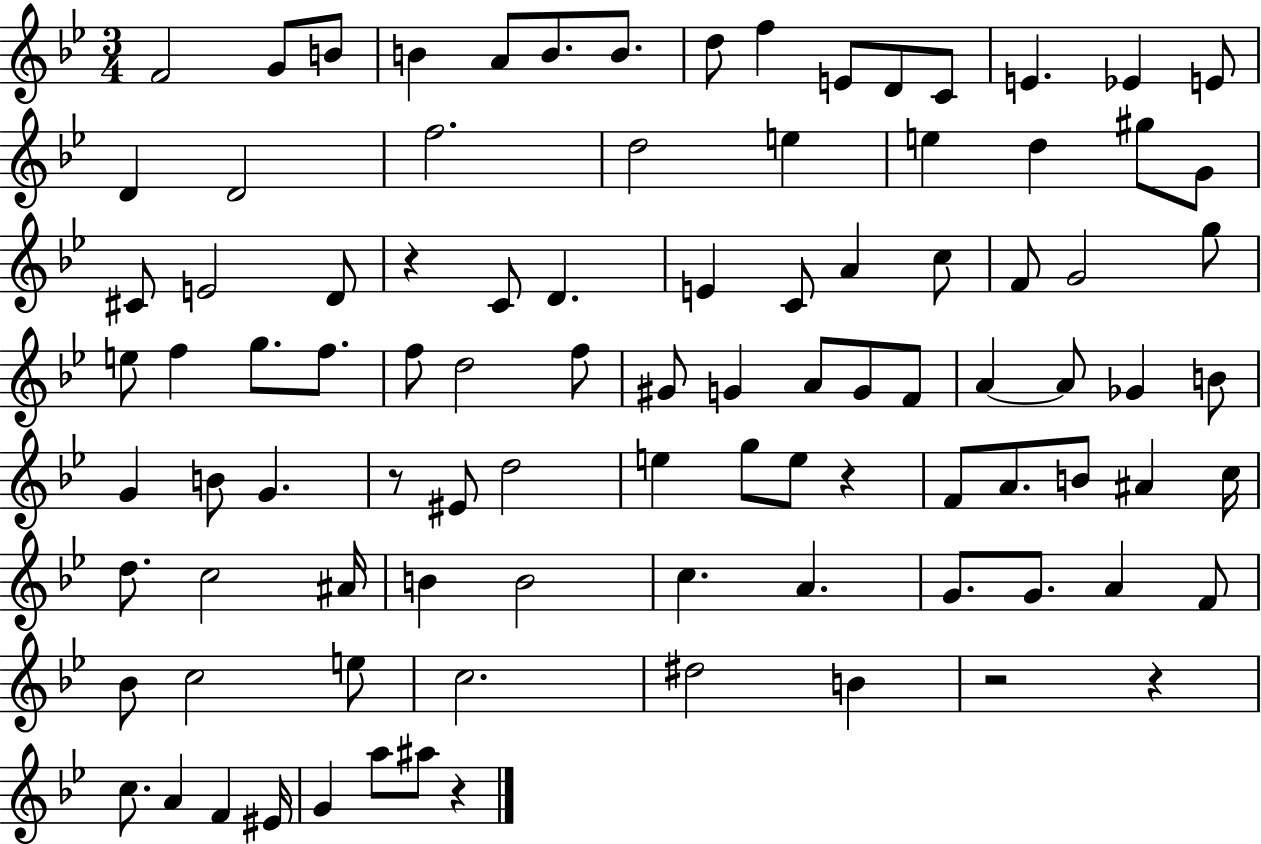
F4/h G4/e B4/e B4/q A4/e B4/e. B4/e. D5/e F5/q E4/e D4/e C4/e E4/q. Eb4/q E4/e D4/q D4/h F5/h. D5/h E5/q E5/q D5/q G#5/e G4/e C#4/e E4/h D4/e R/q C4/e D4/q. E4/q C4/e A4/q C5/e F4/e G4/h G5/e E5/e F5/q G5/e. F5/e. F5/e D5/h F5/e G#4/e G4/q A4/e G4/e F4/e A4/q A4/e Gb4/q B4/e G4/q B4/e G4/q. R/e E#4/e D5/h E5/q G5/e E5/e R/q F4/e A4/e. B4/e A#4/q C5/s D5/e. C5/h A#4/s B4/q B4/h C5/q. A4/q. G4/e. G4/e. A4/q F4/e Bb4/e C5/h E5/e C5/h. D#5/h B4/q R/h R/q C5/e. A4/q F4/q E#4/s G4/q A5/e A#5/e R/q